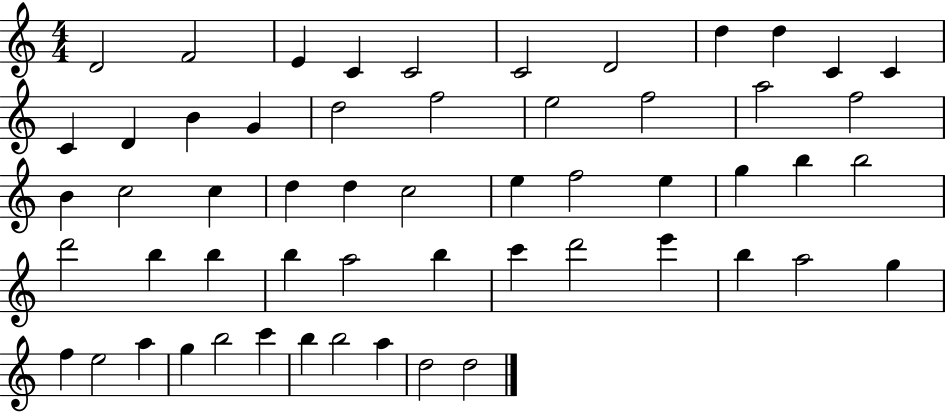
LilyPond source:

{
  \clef treble
  \numericTimeSignature
  \time 4/4
  \key c \major
  d'2 f'2 | e'4 c'4 c'2 | c'2 d'2 | d''4 d''4 c'4 c'4 | \break c'4 d'4 b'4 g'4 | d''2 f''2 | e''2 f''2 | a''2 f''2 | \break b'4 c''2 c''4 | d''4 d''4 c''2 | e''4 f''2 e''4 | g''4 b''4 b''2 | \break d'''2 b''4 b''4 | b''4 a''2 b''4 | c'''4 d'''2 e'''4 | b''4 a''2 g''4 | \break f''4 e''2 a''4 | g''4 b''2 c'''4 | b''4 b''2 a''4 | d''2 d''2 | \break \bar "|."
}